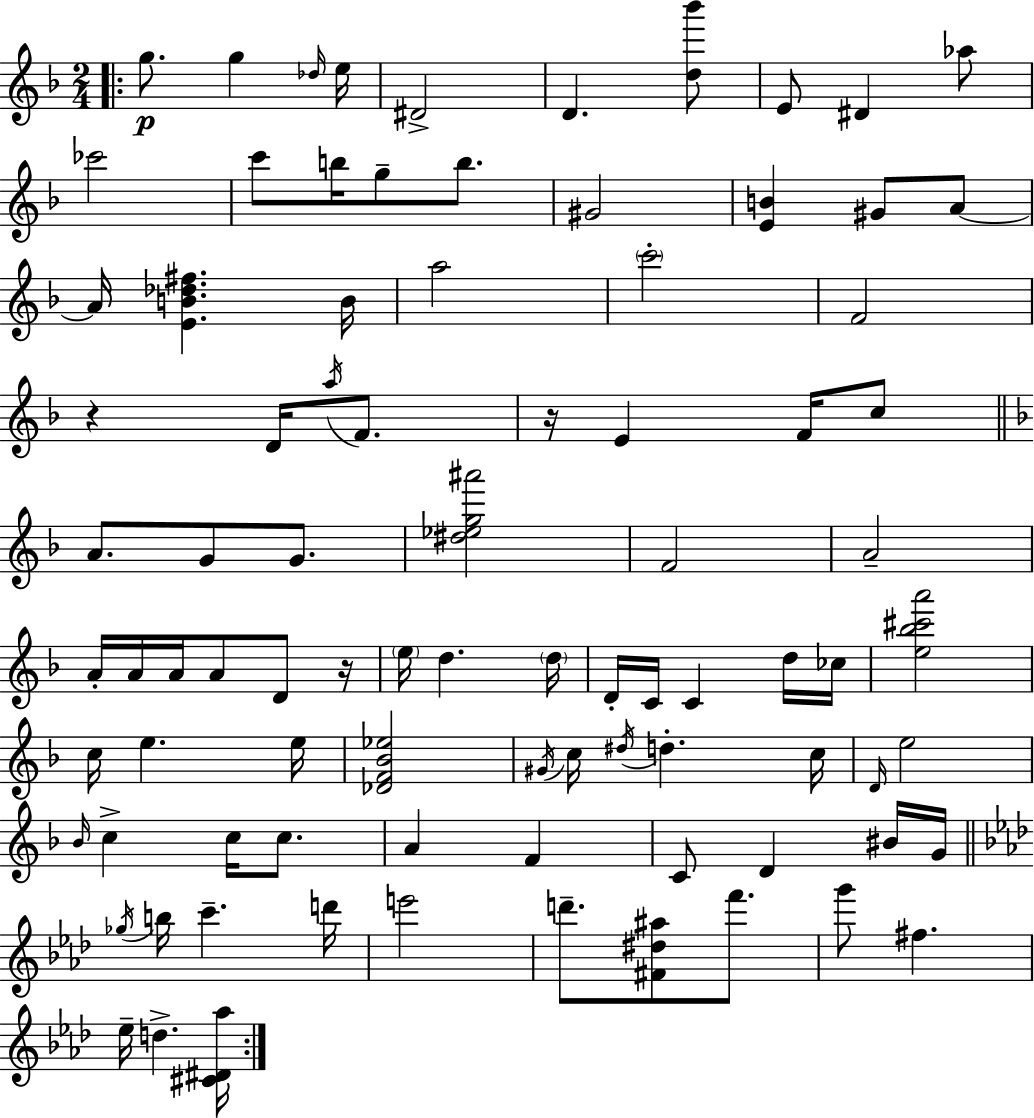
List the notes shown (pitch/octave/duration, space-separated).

G5/e. G5/q {Db5/s} E5/s D#4/h D4/q. [D5,Bb6]/e E4/e D#4/q Ab5/e Cb6/h C6/e B5/s G5/e B5/e. G#4/h [E4,B4]/q G#4/e A4/e A4/s [E4,B4,Db5,F#5]/q. B4/s A5/h C6/h F4/h R/q D4/s {A5/s} F4/e. R/s E4/q F4/s C5/e A4/e. G4/e G4/e. [D#5,Eb5,G5,A#6]/h F4/h A4/h A4/s A4/s A4/s A4/e D4/e R/s E5/s D5/q. D5/s D4/s C4/s C4/q D5/s Cb5/s [E5,Bb5,C#6,A6]/h C5/s E5/q. E5/s [Db4,F4,Bb4,Eb5]/h {G#4/s} C5/s {D#5/s} D5/q. C5/s {D4/s} E5/h {Bb4/s} C5/q C5/s C5/e. A4/q F4/q C4/e D4/q B#4/s G4/s {Gb5/s} B5/s C6/q. D6/s E6/h D6/e. [F#4,D#5,A#5]/e F6/e. G6/e F#5/q. Eb5/s D5/q. [C#4,D#4,Ab5]/s